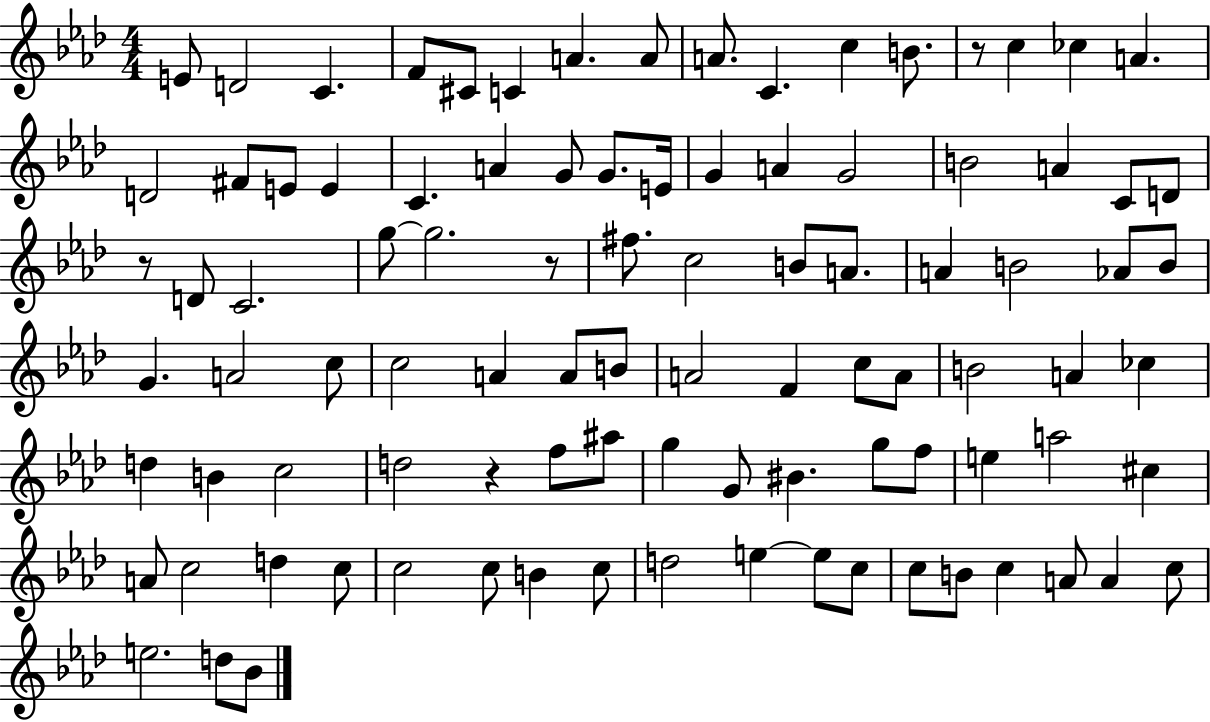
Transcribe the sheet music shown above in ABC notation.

X:1
T:
M:4/4
L:1/8
K:Ab
=E =D4 C3 | F ^C =C2 =A3 =A | =A3/2 C3 c2 =B3/2 | z c2 _c2 =A3 |
=D4 ^F =E =E2 | C3 =A2 G G3/2 =E/2 | G2 =A2 G4 | =B4 =A2 C =D |
z =D C6 | g- g6 z | ^f3/2 c4 =B =A3/2 | =A2 =B4 _A =B |
G3 =A4 c | c4 =A2 =A =B | =A4 F2 c =A | =B4 =A2 _c2 |
=d2 =B2 c4 | =d4 z2 f ^a | g2 G ^B3 g f | =e2 =a4 ^c2 |
=A c4 =d2 c | c4 c =B2 c | =d4 =e2- =e c | c =B c2 =A =A2 c |
=e6 =d B |]